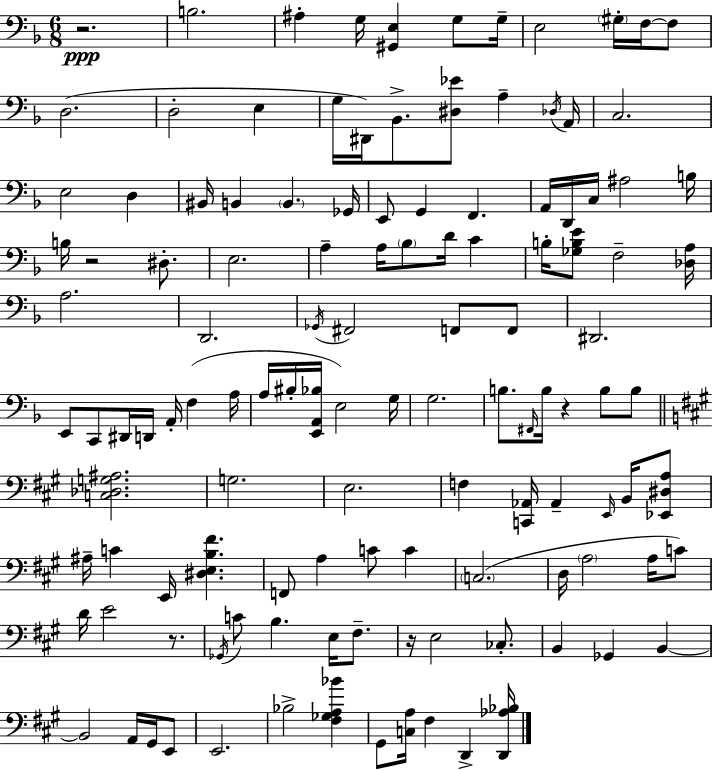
R/h. B3/h. A#3/q G3/s [G#2,E3]/q G3/e G3/s E3/h G#3/s F3/s F3/e D3/h. D3/h E3/q G3/s D#2/s Bb2/e. [D#3,Eb4]/e A3/q {Db3/s} A2/s C3/h. E3/h D3/q B#2/s B2/q B2/q. Gb2/s E2/e G2/q F2/q. A2/s D2/s C3/s A#3/h B3/s B3/s R/h D#3/e. E3/h. A3/q A3/s Bb3/e D4/s C4/q B3/s [Gb3,B3,E4]/e F3/h [Db3,A3]/s A3/h. D2/h. {Gb2/s} F#2/h F2/e F2/e D#2/h. E2/e C2/e D#2/s D2/s A2/s F3/q A3/s A3/s B#3/s [E2,A2,Bb3]/s E3/h G3/s G3/h. B3/e. {F#2/s} B3/s R/q B3/e B3/e [C3,Db3,G3,A#3]/h. G3/h. E3/h. F3/q [C2,Ab2]/s Ab2/q {E2/s} B2/s [Eb2,D#3,A3]/e A#3/s C4/q E2/s [D#3,E3,B3,F#4]/q. F2/e A3/q C4/e C4/q C3/h. D3/s A3/h A3/s C4/e D4/s E4/h R/e. {Gb2/s} C4/e B3/q. E3/s F#3/e. R/s E3/h Cb3/e. B2/q Gb2/q B2/q B2/h A2/s G#2/s E2/e E2/h. Bb3/h [F#3,Gb3,A3,Bb4]/q G#2/e [C3,A3]/s F#3/q D2/q [D2,Ab3,Bb3]/s